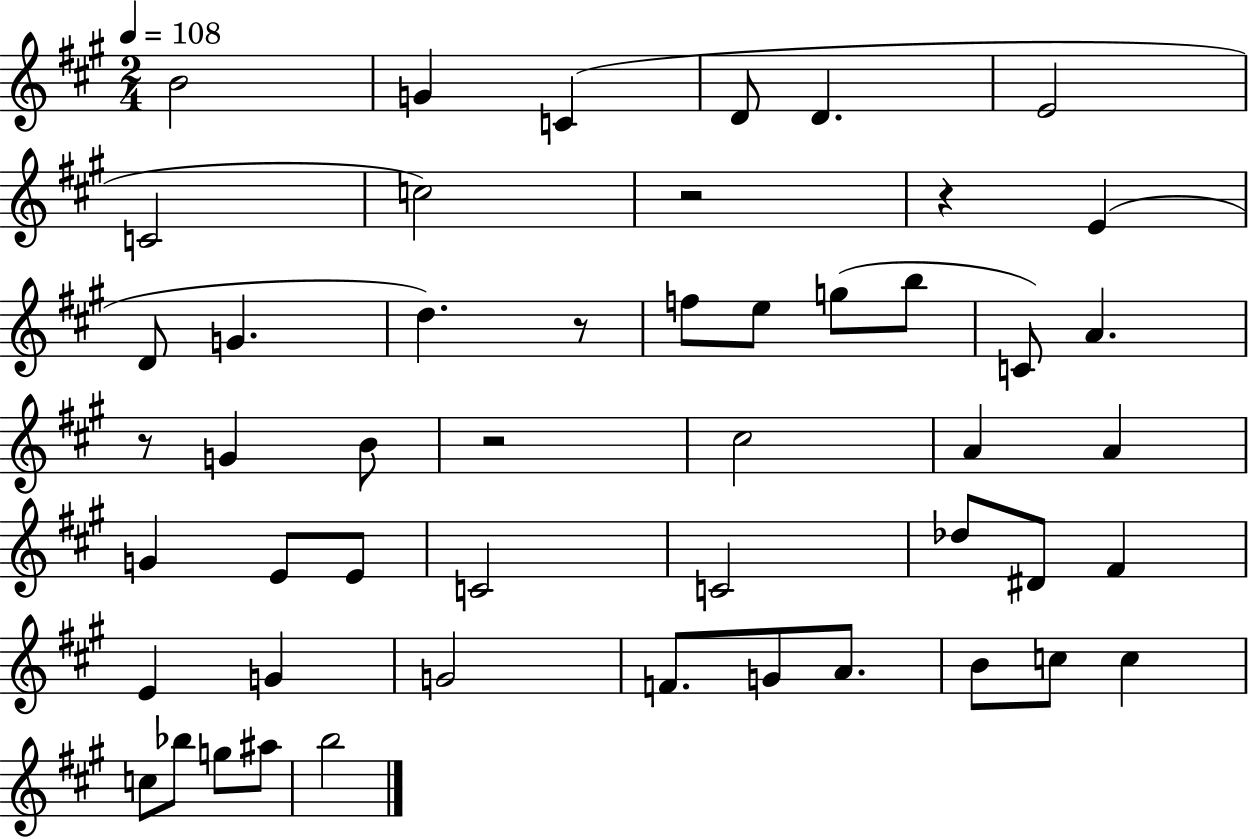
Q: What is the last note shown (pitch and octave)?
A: B5